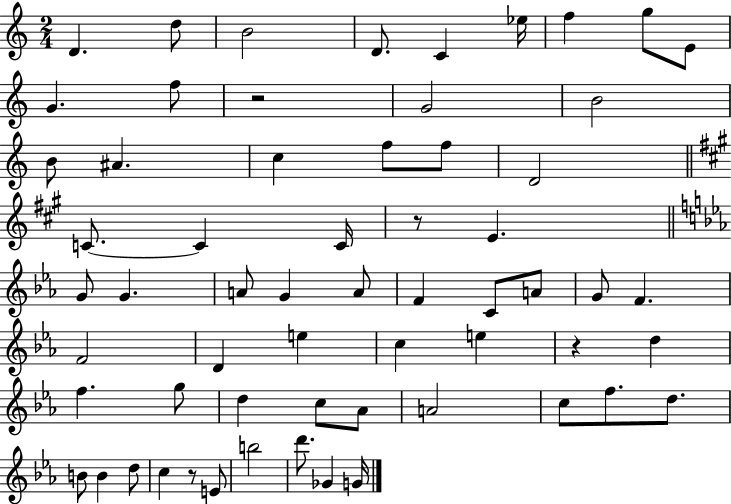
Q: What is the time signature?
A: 2/4